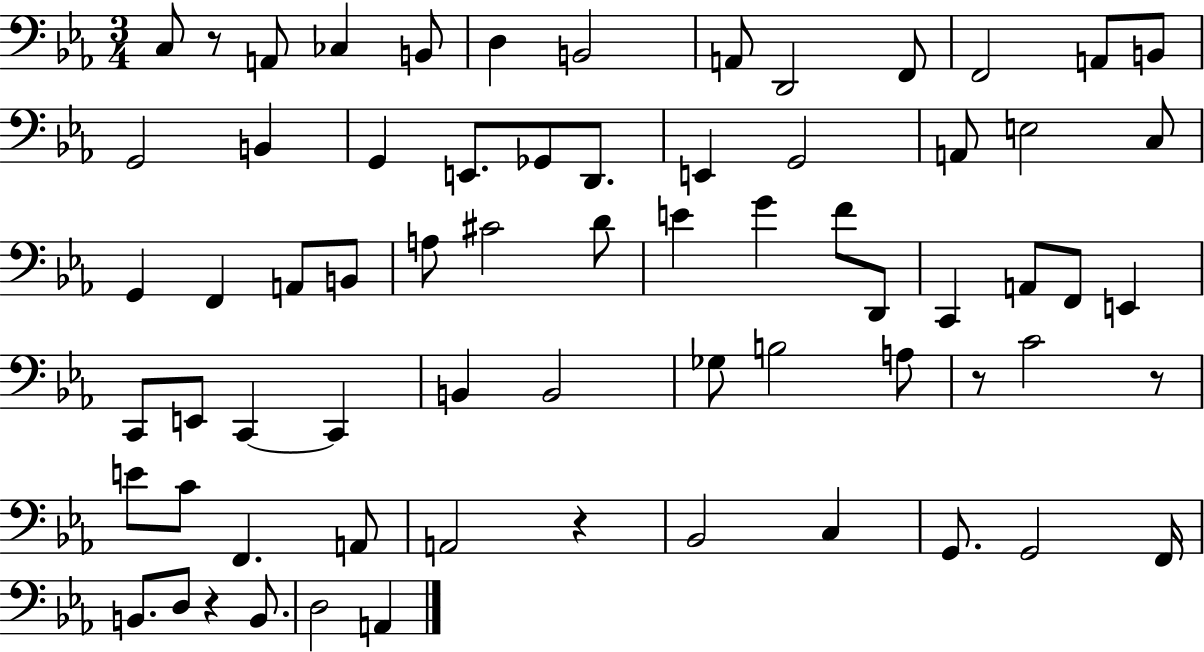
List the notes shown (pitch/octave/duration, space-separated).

C3/e R/e A2/e Cb3/q B2/e D3/q B2/h A2/e D2/h F2/e F2/h A2/e B2/e G2/h B2/q G2/q E2/e. Gb2/e D2/e. E2/q G2/h A2/e E3/h C3/e G2/q F2/q A2/e B2/e A3/e C#4/h D4/e E4/q G4/q F4/e D2/e C2/q A2/e F2/e E2/q C2/e E2/e C2/q C2/q B2/q B2/h Gb3/e B3/h A3/e R/e C4/h R/e E4/e C4/e F2/q. A2/e A2/h R/q Bb2/h C3/q G2/e. G2/h F2/s B2/e. D3/e R/q B2/e. D3/h A2/q